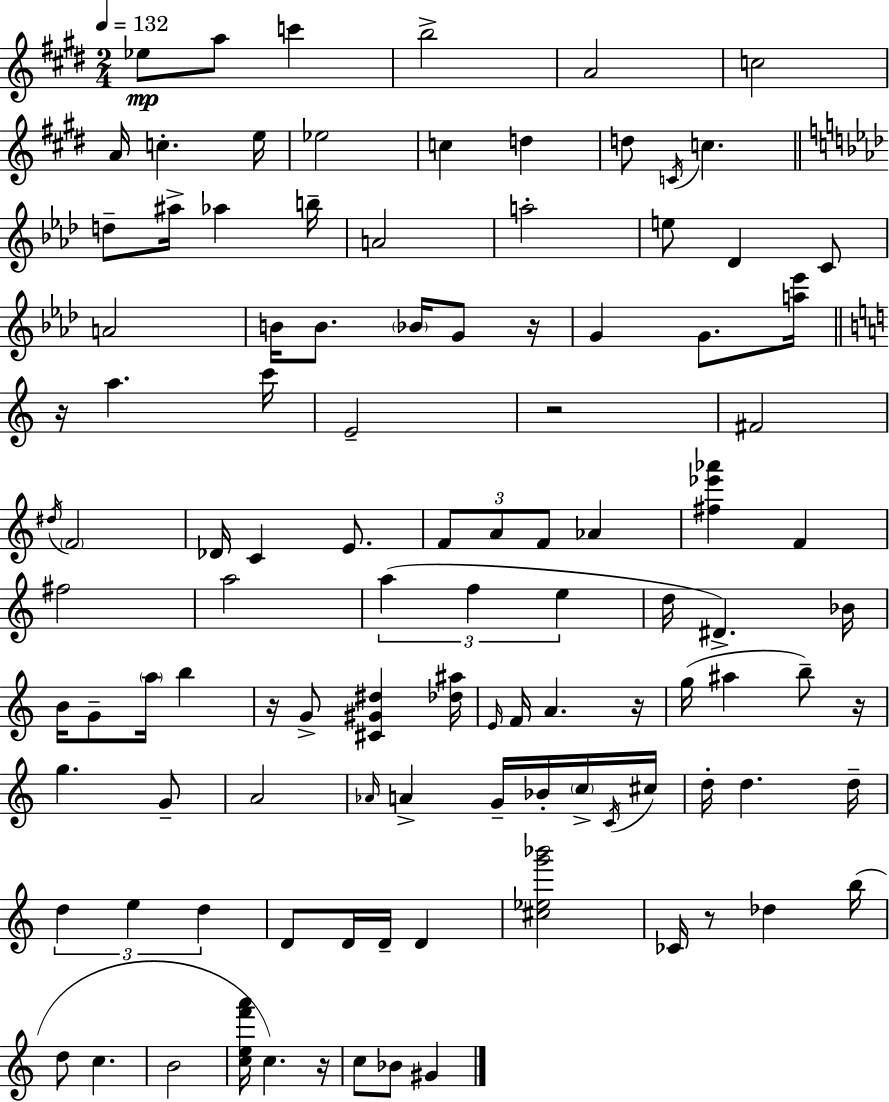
{
  \clef treble
  \numericTimeSignature
  \time 2/4
  \key e \major
  \tempo 4 = 132
  ees''8\mp a''8 c'''4 | b''2-> | a'2 | c''2 | \break a'16 c''4.-. e''16 | ees''2 | c''4 d''4 | d''8 \acciaccatura { c'16 } c''4. | \break \bar "||" \break \key f \minor d''8-- ais''16-> aes''4 b''16-- | a'2 | a''2-. | e''8 des'4 c'8 | \break a'2 | b'16 b'8. \parenthesize bes'16 g'8 r16 | g'4 g'8. <a'' ees'''>16 | \bar "||" \break \key c \major r16 a''4. c'''16 | e'2-- | r2 | fis'2 | \break \acciaccatura { dis''16 } \parenthesize f'2 | des'16 c'4 e'8. | \tuplet 3/2 { f'8 a'8 f'8 } aes'4 | <fis'' ees''' aes'''>4 f'4 | \break fis''2 | a''2 | \tuplet 3/2 { a''4( f''4 e''4 } | d''16 dis'4.->) bes'16 | \break b'16 g'8-- \parenthesize a''16 b''4 | r16 g'8-> <cis' gis' dis''>4 <des'' ais''>16 | \grace { e'16 } f'16 a'4. r16 | g''16( ais''4 b''8--) r16 | \break g''4. g'8-- | a'2 | \grace { aes'16 } a'4-> g'16-- bes'16-. \parenthesize c''16-> \acciaccatura { c'16 } cis''16 | d''16-. d''4. d''16-- | \break \tuplet 3/2 { d''4 e''4 d''4 } | d'8 d'16 d'16-- d'4 | <cis'' ees'' g''' bes'''>2 | ces'16 r8 des''4 b''16( | \break d''8 c''4. | b'2 | <c'' e'' f''' a'''>16 c''4.) r16 | c''8 bes'8 gis'4 | \break \bar "|."
}